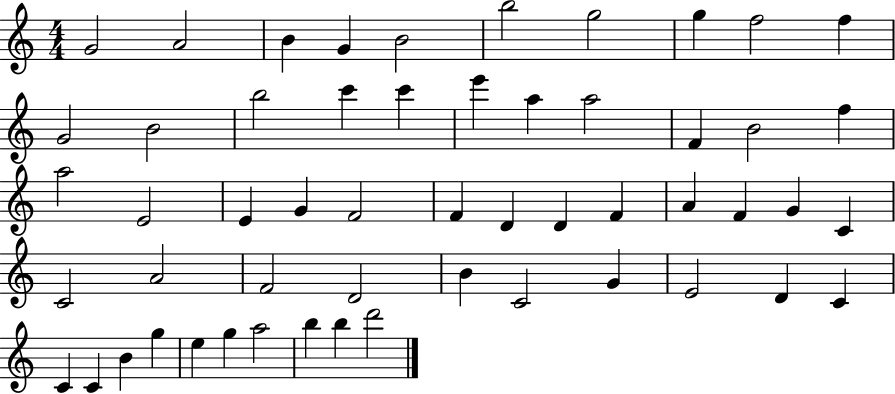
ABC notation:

X:1
T:
M:4/4
L:1/8
K:C
G4 A4 | B2 G2 B4 | b4 g4 | g2 f4 f2 |
G4 B4 | b4 c'2 c'2 | e'2 a2 a4 | F2 B4 f2 |
a4 E4 | E2 G2 F4 | F2 D2 D2 F2 | A2 F2 G2 C2 |
C4 A4 | F4 D4 | B2 C4 G2 | E4 D2 C2 |
C2 C2 B2 g2 | e2 g2 a4 | b2 b2 d'4 |]